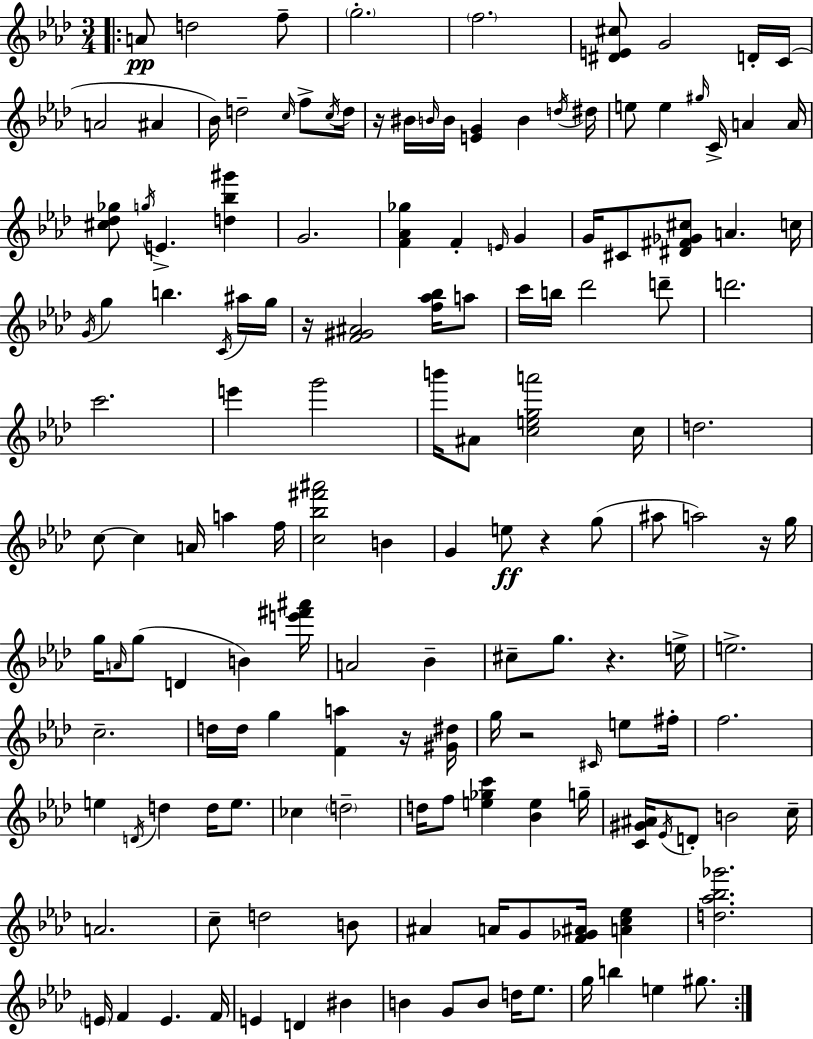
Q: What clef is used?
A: treble